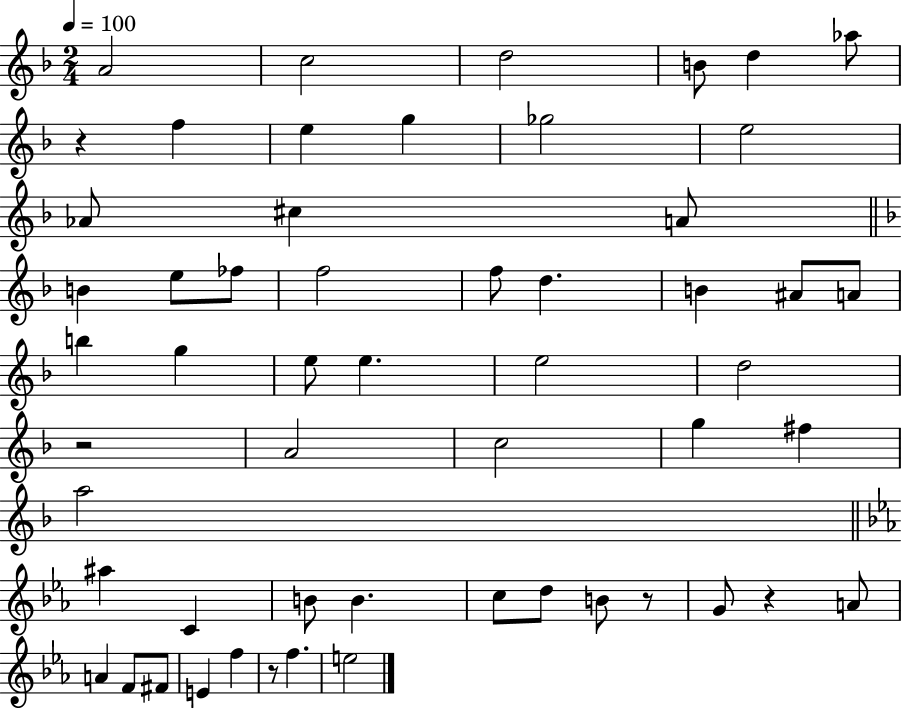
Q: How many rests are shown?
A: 5